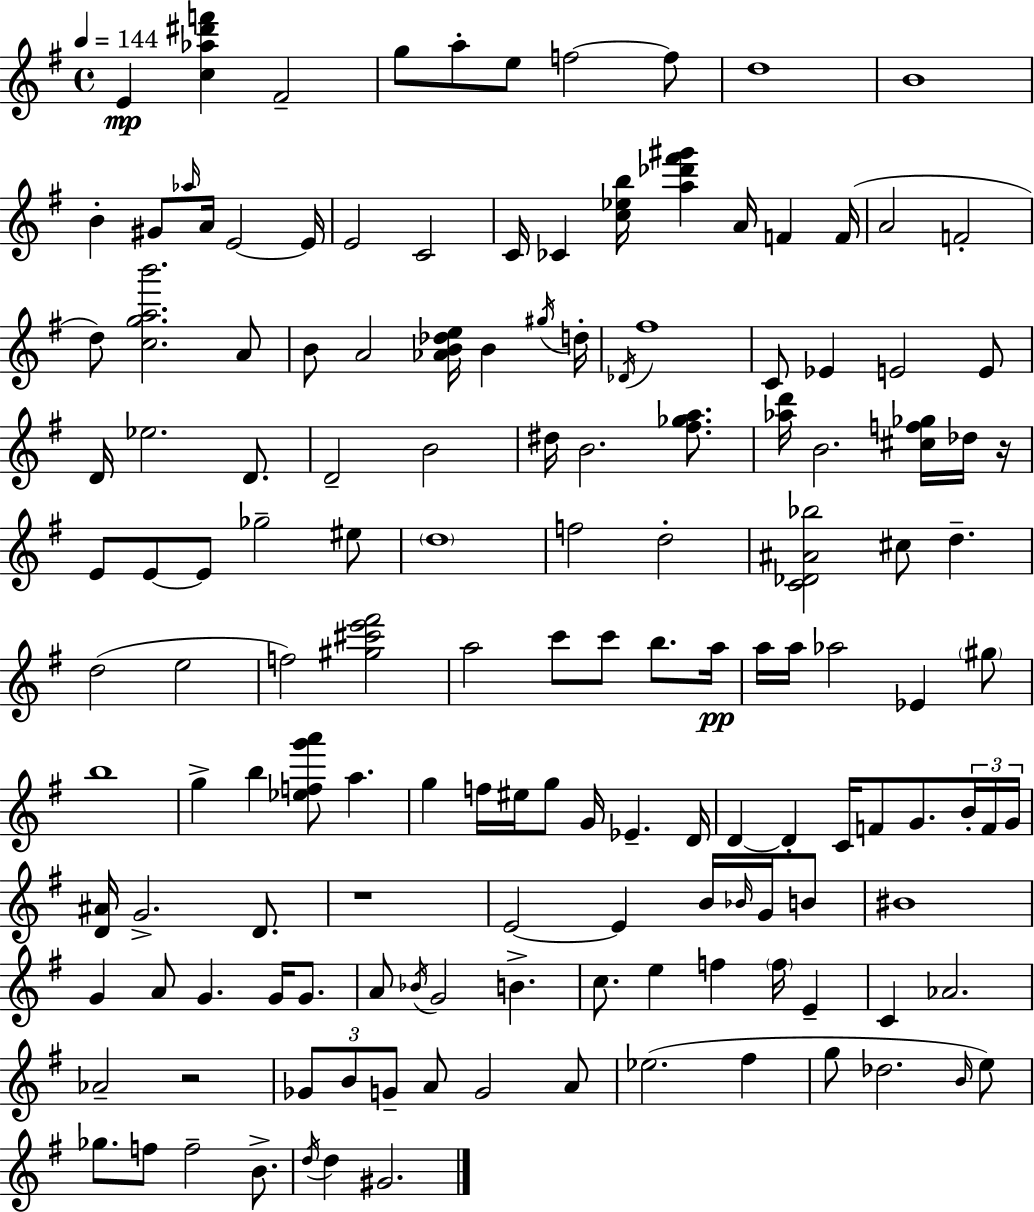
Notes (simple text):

E4/q [C5,Ab5,D#6,F6]/q F#4/h G5/e A5/e E5/e F5/h F5/e D5/w B4/w B4/q G#4/e {Ab5/s} A4/s E4/h E4/s E4/h C4/h C4/s Cb4/q [C5,Eb5,B5]/s [A5,Db6,F#6,G#6]/q A4/s F4/q F4/s A4/h F4/h D5/e [C5,G5,A5,B6]/h. A4/e B4/e A4/h [Ab4,B4,Db5,E5]/s B4/q {G#5/s} D5/s {Db4/s} F#5/w C4/e Eb4/q E4/h E4/e D4/s Eb5/h. D4/e. D4/h B4/h D#5/s B4/h. [F#5,Gb5,A5]/e. [Ab5,D6]/s B4/h. [C#5,F5,Gb5]/s Db5/s R/s E4/e E4/e E4/e Gb5/h E#5/e D5/w F5/h D5/h [C4,Db4,A#4,Bb5]/h C#5/e D5/q. D5/h E5/h F5/h [G#5,C#6,E6,F#6]/h A5/h C6/e C6/e B5/e. A5/s A5/s A5/s Ab5/h Eb4/q G#5/e B5/w G5/q B5/q [Eb5,F5,G6,A6]/e A5/q. G5/q F5/s E#5/s G5/e G4/s Eb4/q. D4/s D4/q D4/q C4/s F4/e G4/e. 3(B4/s F4/s G4/s) [D4,A#4]/s G4/h. D4/e. R/w E4/h E4/q B4/s {Bb4/s} G4/s B4/e B#4/w G4/q A4/e G4/q. G4/s G4/e. A4/e {Bb4/s} G4/h B4/q. C5/e. E5/q F5/q F5/s E4/q C4/q Ab4/h. Ab4/h R/h 3(Gb4/e B4/e G4/e) A4/e G4/h A4/e Eb5/h. F#5/q G5/e Db5/h. {B4/s} E5/e Gb5/e. F5/e F5/h B4/e. {D5/s} D5/q G#4/h.